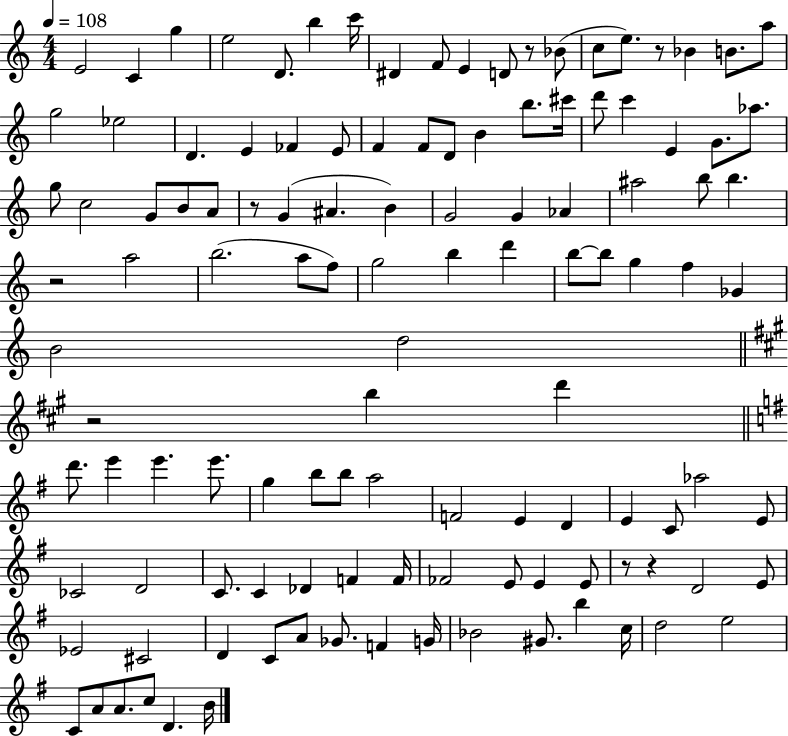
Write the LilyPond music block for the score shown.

{
  \clef treble
  \numericTimeSignature
  \time 4/4
  \key c \major
  \tempo 4 = 108
  e'2 c'4 g''4 | e''2 d'8. b''4 c'''16 | dis'4 f'8 e'4 d'8 r8 bes'8( | c''8 e''8.) r8 bes'4 b'8. a''8 | \break g''2 ees''2 | d'4. e'4 fes'4 e'8 | f'4 f'8 d'8 b'4 b''8. cis'''16 | d'''8 c'''4 e'4 g'8. aes''8. | \break g''8 c''2 g'8 b'8 a'8 | r8 g'4( ais'4. b'4) | g'2 g'4 aes'4 | ais''2 b''8 b''4. | \break r2 a''2 | b''2.( a''8 f''8) | g''2 b''4 d'''4 | b''8~ b''8 g''4 f''4 ges'4 | \break b'2 d''2 | \bar "||" \break \key a \major r2 b''4 d'''4 | \bar "||" \break \key e \minor d'''8. e'''4 e'''4. e'''8. | g''4 b''8 b''8 a''2 | f'2 e'4 d'4 | e'4 c'8 aes''2 e'8 | \break ces'2 d'2 | c'8. c'4 des'4 f'4 f'16 | fes'2 e'8 e'4 e'8 | r8 r4 d'2 e'8 | \break ees'2 cis'2 | d'4 c'8 a'8 ges'8. f'4 g'16 | bes'2 gis'8. b''4 c''16 | d''2 e''2 | \break c'8 a'8 a'8. c''8 d'4. b'16 | \bar "|."
}